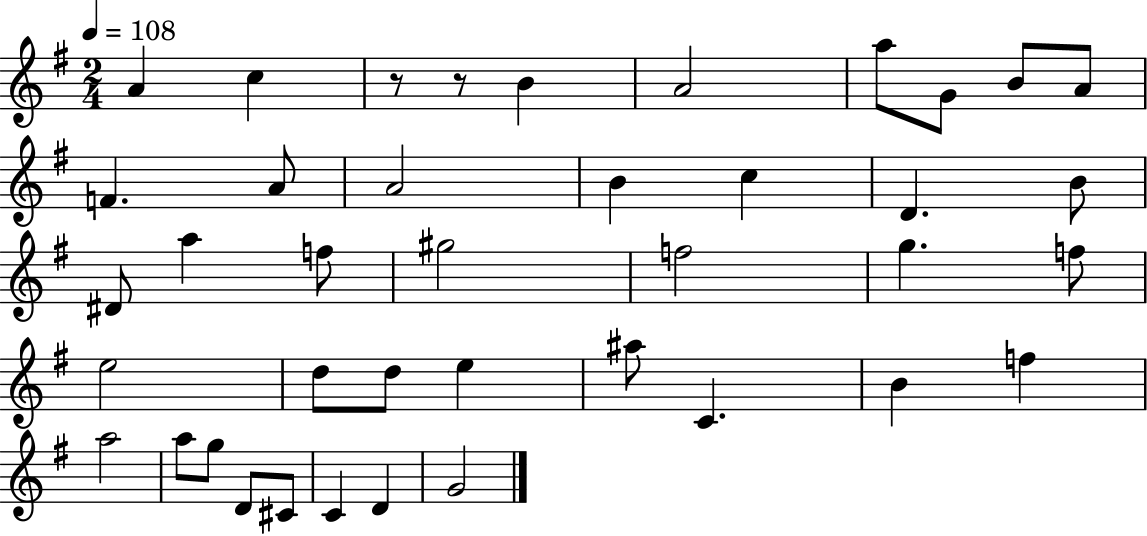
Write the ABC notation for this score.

X:1
T:
M:2/4
L:1/8
Q:1/4=108
K:G
A2 c2 | z z B2 | A4 | a G B A |
=F3 A | A4 | B2 c2 | D3 B |
^D a2 =f | ^g4 | =f4 | g3 =f |
e4 | d d e2 | ^a C3 | B2 =f2 |
a4 | a g D ^C | C2 D2 | G4 |]